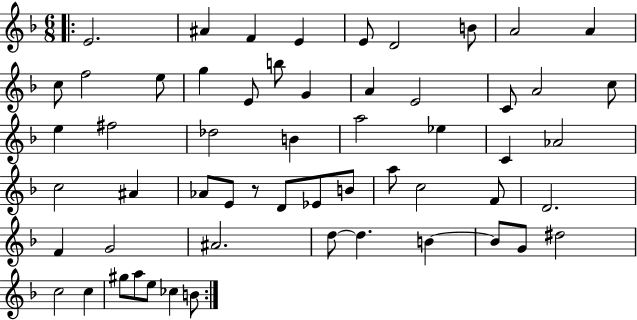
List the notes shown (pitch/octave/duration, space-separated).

E4/h. A#4/q F4/q E4/q E4/e D4/h B4/e A4/h A4/q C5/e F5/h E5/e G5/q E4/e B5/e G4/q A4/q E4/h C4/e A4/h C5/e E5/q F#5/h Db5/h B4/q A5/h Eb5/q C4/q Ab4/h C5/h A#4/q Ab4/e E4/e R/e D4/e Eb4/e B4/e A5/e C5/h F4/e D4/h. F4/q G4/h A#4/h. D5/e D5/q. B4/q B4/e G4/e D#5/h C5/h C5/q G#5/e A5/e E5/e Cb5/q B4/e